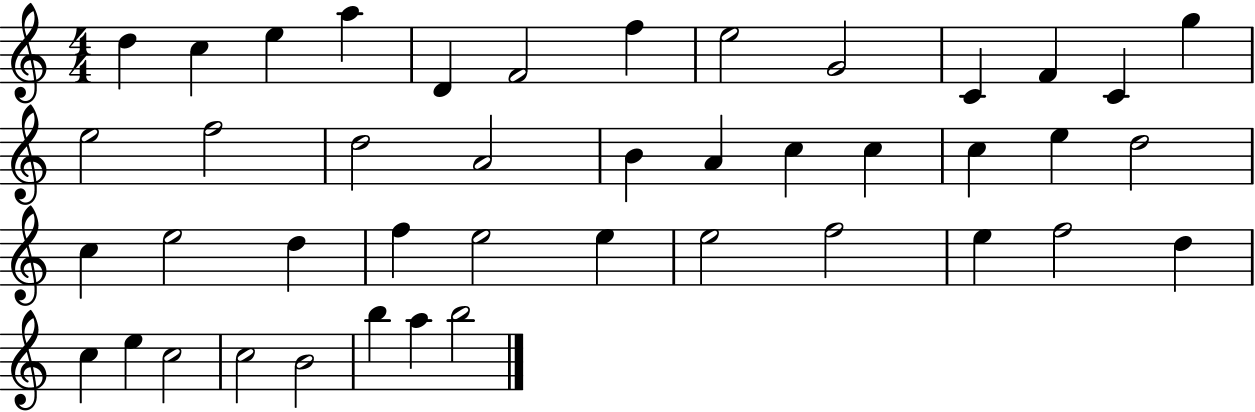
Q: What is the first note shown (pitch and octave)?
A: D5